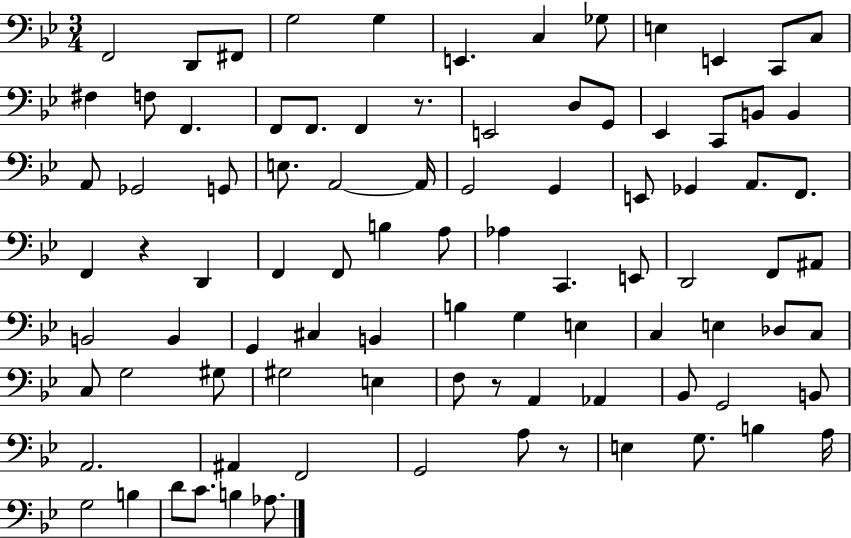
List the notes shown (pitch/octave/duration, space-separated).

F2/h D2/e F#2/e G3/h G3/q E2/q. C3/q Gb3/e E3/q E2/q C2/e C3/e F#3/q F3/e F2/q. F2/e F2/e. F2/q R/e. E2/h D3/e G2/e Eb2/q C2/e B2/e B2/q A2/e Gb2/h G2/e E3/e. A2/h A2/s G2/h G2/q E2/e Gb2/q A2/e. F2/e. F2/q R/q D2/q F2/q F2/e B3/q A3/e Ab3/q C2/q. E2/e D2/h F2/e A#2/e B2/h B2/q G2/q C#3/q B2/q B3/q G3/q E3/q C3/q E3/q Db3/e C3/e C3/e G3/h G#3/e G#3/h E3/q F3/e R/e A2/q Ab2/q Bb2/e G2/h B2/e A2/h. A#2/q F2/h G2/h A3/e R/e E3/q G3/e. B3/q A3/s G3/h B3/q D4/e C4/e. B3/q Ab3/e.